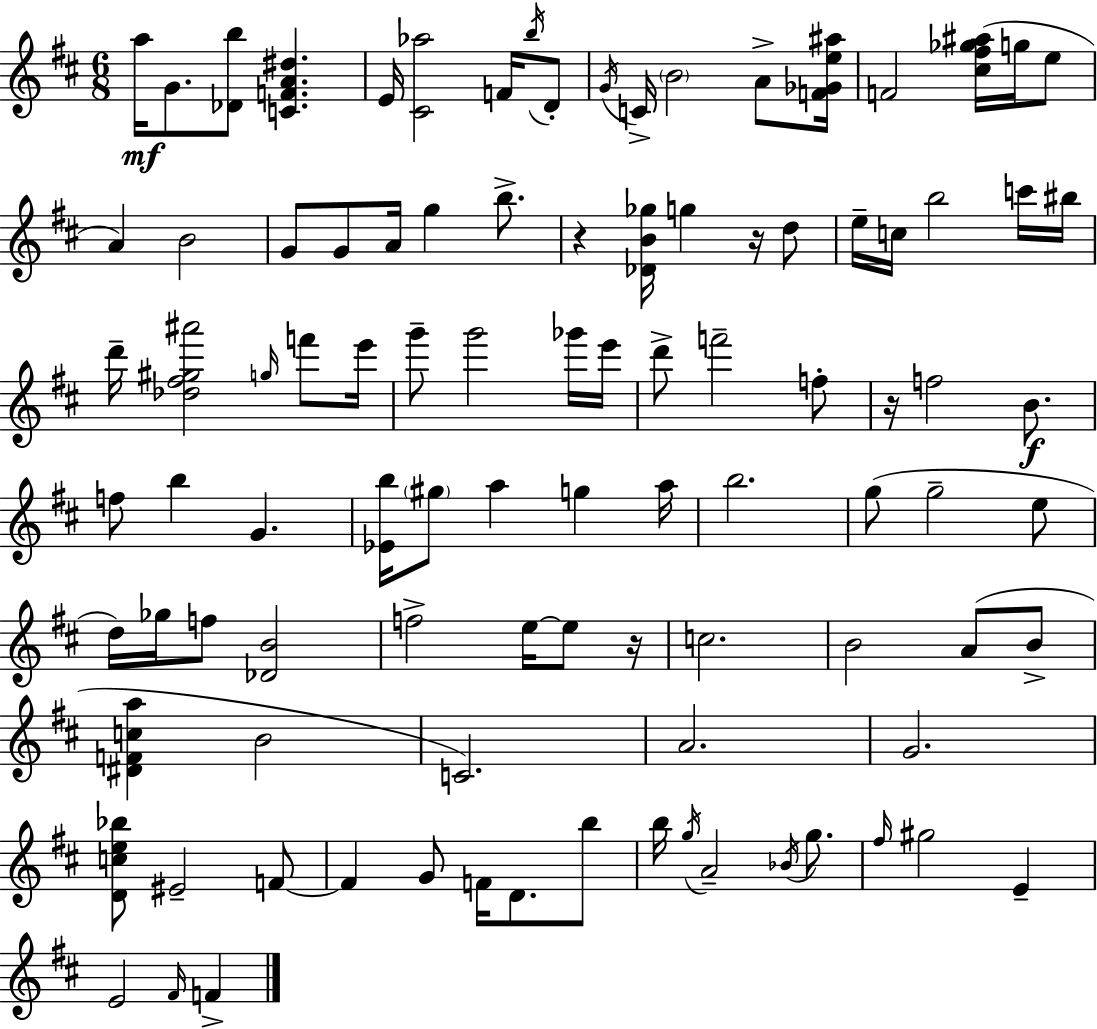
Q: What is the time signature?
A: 6/8